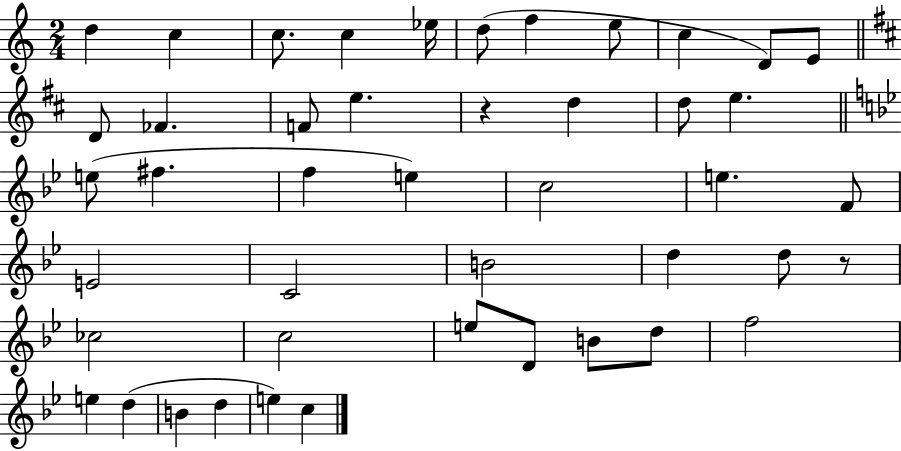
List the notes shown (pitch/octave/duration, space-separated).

D5/q C5/q C5/e. C5/q Eb5/s D5/e F5/q E5/e C5/q D4/e E4/e D4/e Fb4/q. F4/e E5/q. R/q D5/q D5/e E5/q. E5/e F#5/q. F5/q E5/q C5/h E5/q. F4/e E4/h C4/h B4/h D5/q D5/e R/e Cb5/h C5/h E5/e D4/e B4/e D5/e F5/h E5/q D5/q B4/q D5/q E5/q C5/q